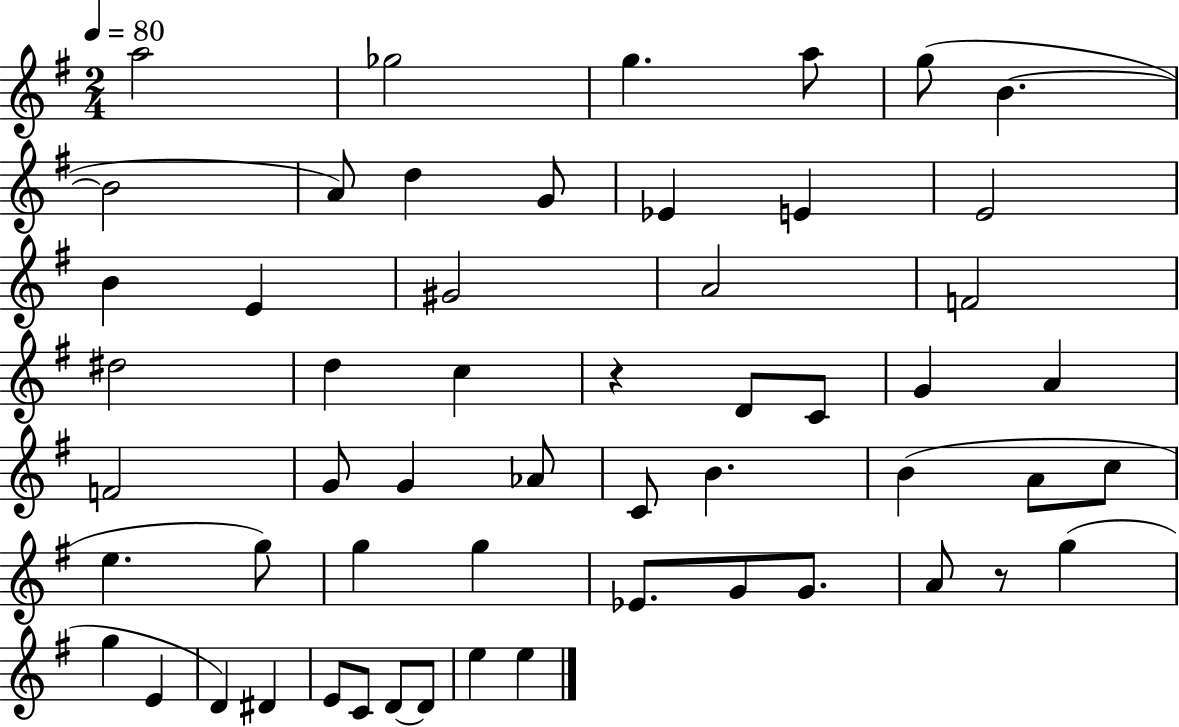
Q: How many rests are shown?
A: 2